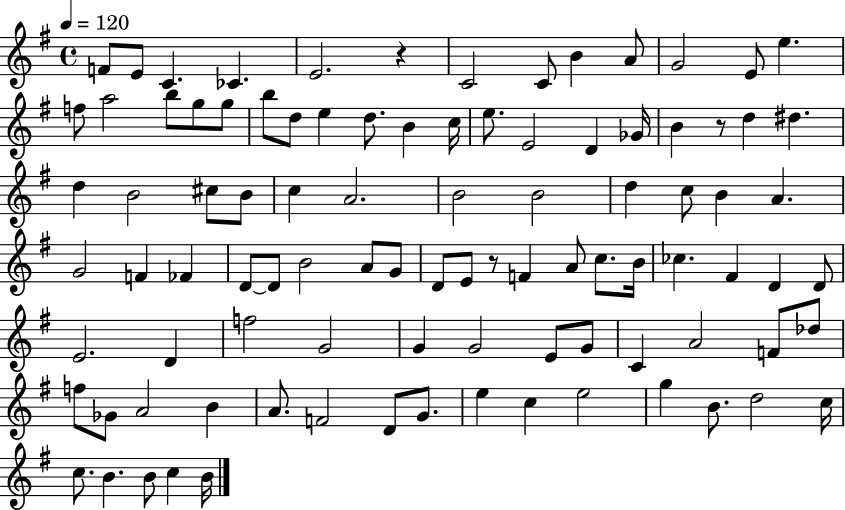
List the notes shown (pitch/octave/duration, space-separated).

F4/e E4/e C4/q. Cb4/q. E4/h. R/q C4/h C4/e B4/q A4/e G4/h E4/e E5/q. F5/e A5/h B5/e G5/e G5/e B5/e D5/e E5/q D5/e. B4/q C5/s E5/e. E4/h D4/q Gb4/s B4/q R/e D5/q D#5/q. D5/q B4/h C#5/e B4/e C5/q A4/h. B4/h B4/h D5/q C5/e B4/q A4/q. G4/h F4/q Fb4/q D4/e D4/e B4/h A4/e G4/e D4/e E4/e R/e F4/q A4/e C5/e. B4/s Cb5/q. F#4/q D4/q D4/e E4/h. D4/q F5/h G4/h G4/q G4/h E4/e G4/e C4/q A4/h F4/e Db5/e F5/e Gb4/e A4/h B4/q A4/e. F4/h D4/e G4/e. E5/q C5/q E5/h G5/q B4/e. D5/h C5/s C5/e. B4/q. B4/e C5/q B4/s